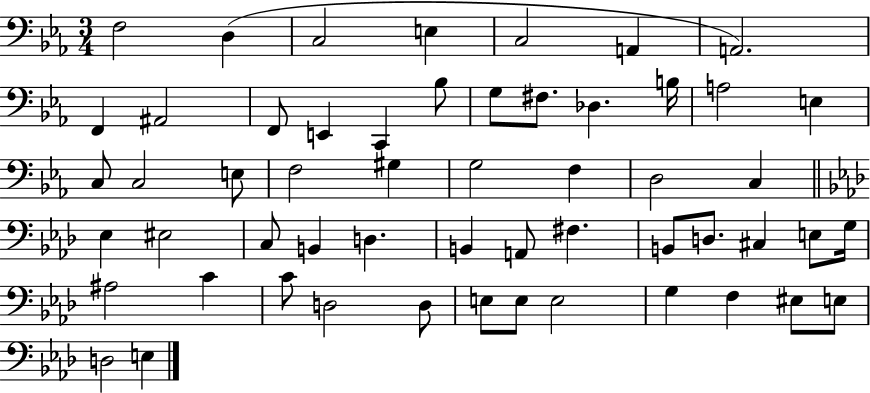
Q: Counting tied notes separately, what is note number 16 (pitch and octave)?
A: Db3